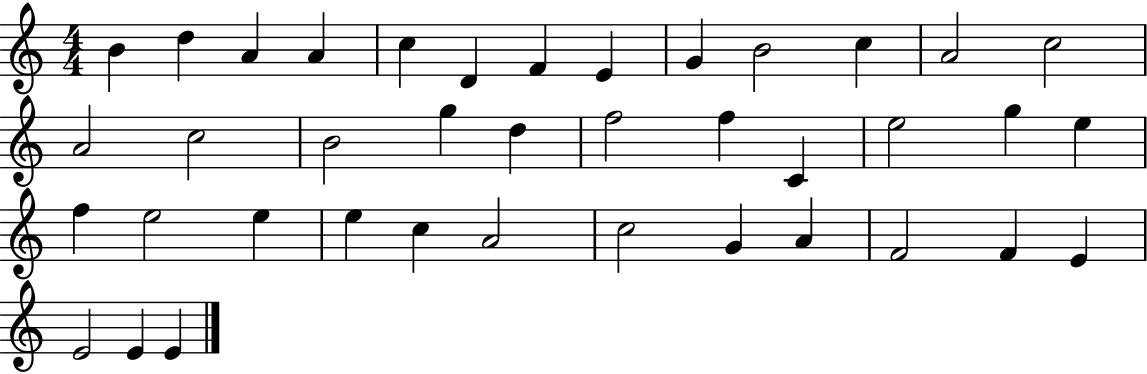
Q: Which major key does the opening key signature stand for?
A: C major